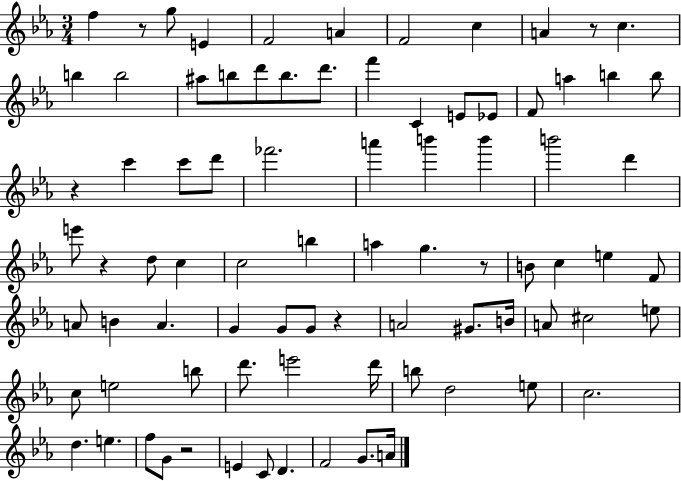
X:1
T:
M:3/4
L:1/8
K:Eb
f2 z g =E2 | F4 =A2 | F4 c2 | =A2 z c3 |
=b2 =b4 | ^a =b d' =b3/2 d'3/2 | f'2 C2 =E _E | F =a2 =b2 =b |
z2 c'2 c' d' | _f'6 | =a'2 =b'2 =b'2 | =b'4 d'2 |
=e' z2 d c2 | c4 =b2 | =a2 g3 z | =B c2 =e2 F |
=A =B2 =A3 | G2 G G z2 | =A4 ^G3/2 =B/2 | =A ^c4 =e |
c =e4 =b | d'3/2 =e'4 d'/2 | =b d4 =e | c6 |
d3 =e3 | f G z4 | =E2 C D3 | F4 G3/2 =A/2 |]